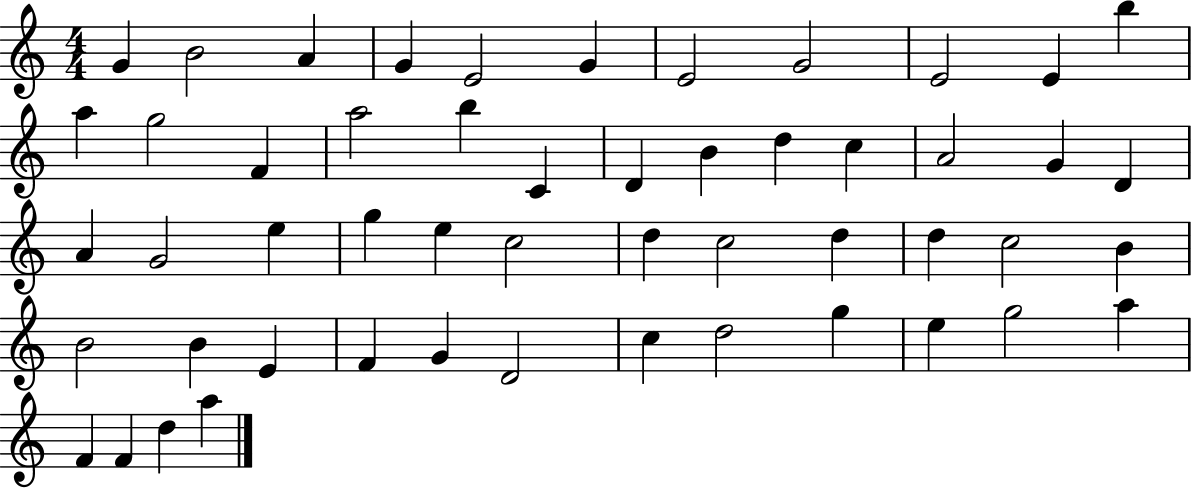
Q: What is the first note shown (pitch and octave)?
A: G4